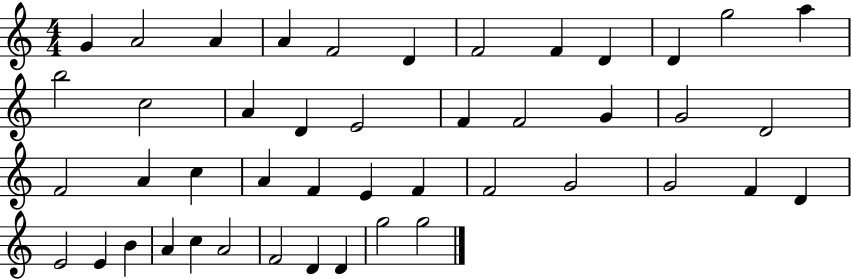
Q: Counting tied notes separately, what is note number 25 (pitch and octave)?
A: C5